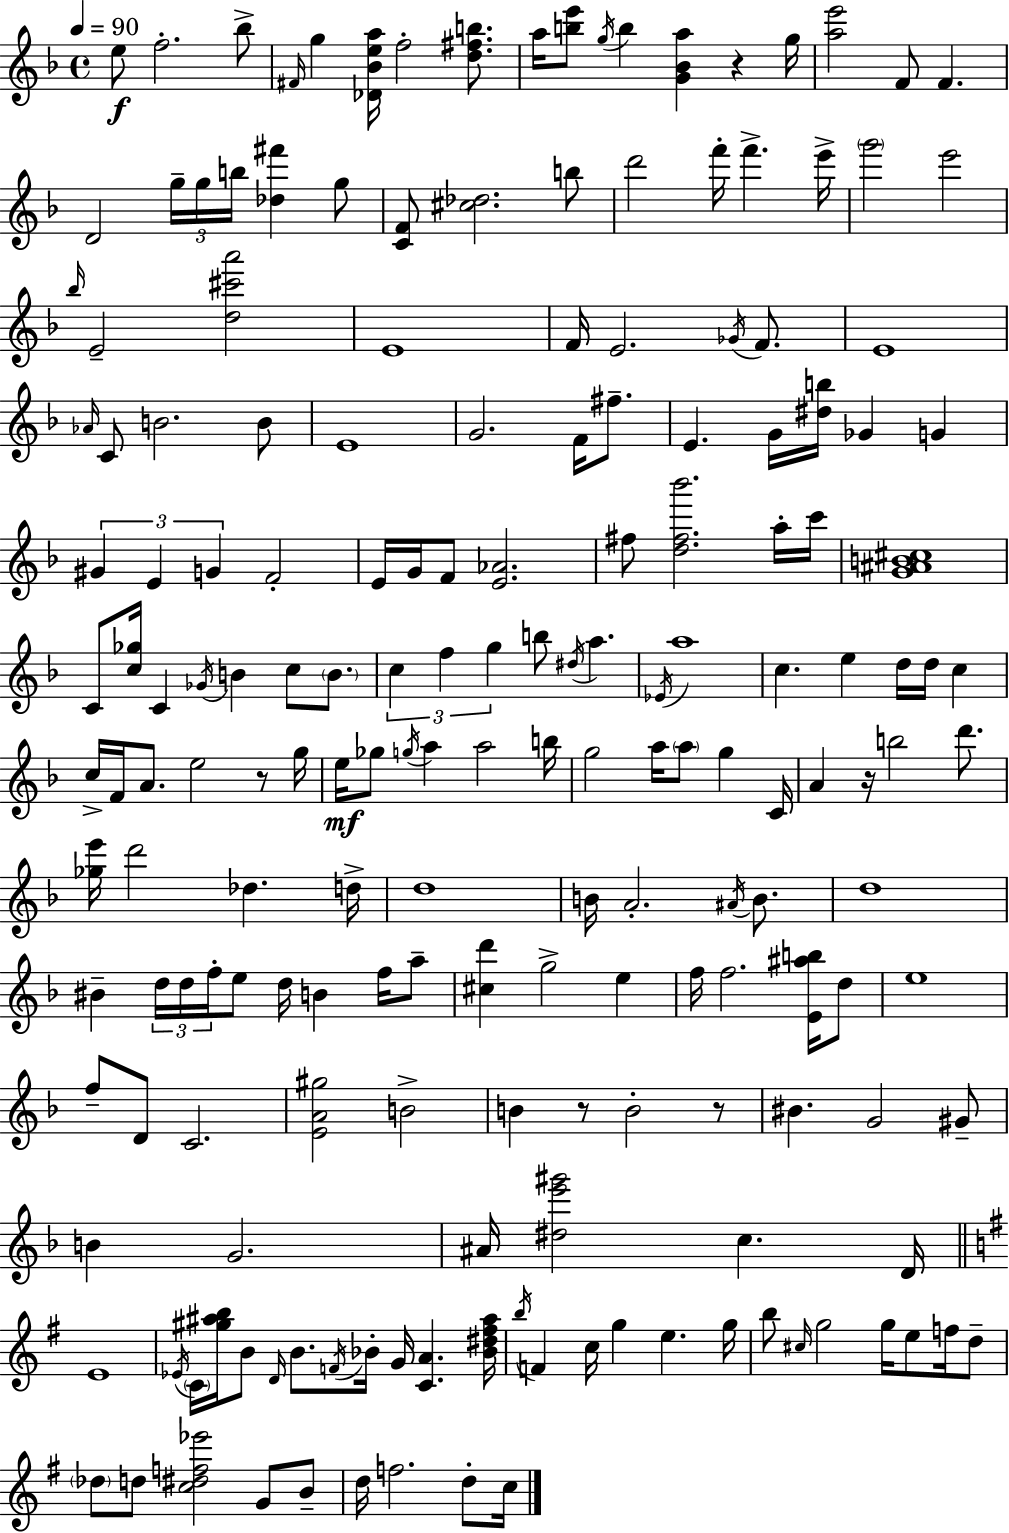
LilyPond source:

{
  \clef treble
  \time 4/4
  \defaultTimeSignature
  \key f \major
  \tempo 4 = 90
  e''8\f f''2.-. bes''8-> | \grace { fis'16 } g''4 <des' bes' e'' a''>16 f''2-. <d'' fis'' b''>8. | a''16 <b'' e'''>8 \acciaccatura { g''16 } b''4 <g' bes' a''>4 r4 g''16 | <a'' e'''>2 f'8 f'4. | \break d'2 \tuplet 3/2 { g''16-- g''16 b''16 } <des'' fis'''>4 g''8 | <c' f'>8 <cis'' des''>2. b''8 | d'''2 f'''16-. f'''4.-> e'''16-> | \parenthesize g'''2 e'''2 | \break \grace { bes''16 } e'2-- <d'' cis''' a'''>2 | e'1 | f'16 e'2. \acciaccatura { ges'16 } f'8. | e'1 | \break \grace { aes'16 } c'8 b'2. b'8 | e'1 | g'2. f'16 fis''8.-- | e'4. g'16 <dis'' b''>16 ges'4 g'4 | \break \tuplet 3/2 { gis'4 e'4 g'4 } f'2-. | e'16 g'16 f'8 <e' aes'>2. | fis''8 <d'' fis'' bes'''>2. a''16-. c'''16 | <g' ais' b' cis''>1 | \break c'8 <c'' ges''>16 c'4 \acciaccatura { ges'16 } b'4 c''8 \parenthesize b'8. | \tuplet 3/2 { c''4 f''4 g''4 } b''8 \acciaccatura { dis''16 } a''4. | \acciaccatura { ees'16 } a''1 | c''4. e''4 d''16 d''16 c''4 | \break c''16-> f'16 a'8. e''2 r8 g''16 | e''16\mf ges''8 \acciaccatura { g''16 } a''4 a''2 b''16 | g''2 a''16 \parenthesize a''8 g''4 c'16 | a'4 r16 b''2 d'''8. | \break <ges'' e'''>16 d'''2 des''4. d''16-> | d''1 | b'16 a'2.-. \acciaccatura { ais'16 } b'8. | d''1 | \break bis'4-- \tuplet 3/2 { d''16 d''16 f''16-. } e''8 d''16 b'4 f''16 a''8-- | <cis'' d'''>4 g''2-> e''4 | f''16 f''2. <e' ais'' b''>16 d''8 | e''1 | \break f''8-- d'8 c'2. | <e' a' gis''>2 b'2-> | b'4 r8 b'2-. r8 | bis'4. g'2 gis'8-- | \break b'4 g'2. | ais'16 <dis'' e''' gis'''>2 c''4. d'16 | \bar "||" \break \key g \major e'1 | \acciaccatura { ees'16 } \parenthesize c'16 <gis'' ais'' b''>16 b'8 \grace { d'16 } b'8. \acciaccatura { f'16 } bes'16-. g'16 <c' a'>4. <bes' dis'' fis'' ais''>16 | \acciaccatura { b''16 } f'4 c''16 g''4 e''4. g''16 | b''8 \grace { cis''16 } g''2 g''16 e''8 f''16 d''8-- | \break \parenthesize des''8 d''8 <c'' dis'' f'' ees'''>2 g'8 b'8-- | d''16 f''2. d''8-. c''16 | \bar "|."
}